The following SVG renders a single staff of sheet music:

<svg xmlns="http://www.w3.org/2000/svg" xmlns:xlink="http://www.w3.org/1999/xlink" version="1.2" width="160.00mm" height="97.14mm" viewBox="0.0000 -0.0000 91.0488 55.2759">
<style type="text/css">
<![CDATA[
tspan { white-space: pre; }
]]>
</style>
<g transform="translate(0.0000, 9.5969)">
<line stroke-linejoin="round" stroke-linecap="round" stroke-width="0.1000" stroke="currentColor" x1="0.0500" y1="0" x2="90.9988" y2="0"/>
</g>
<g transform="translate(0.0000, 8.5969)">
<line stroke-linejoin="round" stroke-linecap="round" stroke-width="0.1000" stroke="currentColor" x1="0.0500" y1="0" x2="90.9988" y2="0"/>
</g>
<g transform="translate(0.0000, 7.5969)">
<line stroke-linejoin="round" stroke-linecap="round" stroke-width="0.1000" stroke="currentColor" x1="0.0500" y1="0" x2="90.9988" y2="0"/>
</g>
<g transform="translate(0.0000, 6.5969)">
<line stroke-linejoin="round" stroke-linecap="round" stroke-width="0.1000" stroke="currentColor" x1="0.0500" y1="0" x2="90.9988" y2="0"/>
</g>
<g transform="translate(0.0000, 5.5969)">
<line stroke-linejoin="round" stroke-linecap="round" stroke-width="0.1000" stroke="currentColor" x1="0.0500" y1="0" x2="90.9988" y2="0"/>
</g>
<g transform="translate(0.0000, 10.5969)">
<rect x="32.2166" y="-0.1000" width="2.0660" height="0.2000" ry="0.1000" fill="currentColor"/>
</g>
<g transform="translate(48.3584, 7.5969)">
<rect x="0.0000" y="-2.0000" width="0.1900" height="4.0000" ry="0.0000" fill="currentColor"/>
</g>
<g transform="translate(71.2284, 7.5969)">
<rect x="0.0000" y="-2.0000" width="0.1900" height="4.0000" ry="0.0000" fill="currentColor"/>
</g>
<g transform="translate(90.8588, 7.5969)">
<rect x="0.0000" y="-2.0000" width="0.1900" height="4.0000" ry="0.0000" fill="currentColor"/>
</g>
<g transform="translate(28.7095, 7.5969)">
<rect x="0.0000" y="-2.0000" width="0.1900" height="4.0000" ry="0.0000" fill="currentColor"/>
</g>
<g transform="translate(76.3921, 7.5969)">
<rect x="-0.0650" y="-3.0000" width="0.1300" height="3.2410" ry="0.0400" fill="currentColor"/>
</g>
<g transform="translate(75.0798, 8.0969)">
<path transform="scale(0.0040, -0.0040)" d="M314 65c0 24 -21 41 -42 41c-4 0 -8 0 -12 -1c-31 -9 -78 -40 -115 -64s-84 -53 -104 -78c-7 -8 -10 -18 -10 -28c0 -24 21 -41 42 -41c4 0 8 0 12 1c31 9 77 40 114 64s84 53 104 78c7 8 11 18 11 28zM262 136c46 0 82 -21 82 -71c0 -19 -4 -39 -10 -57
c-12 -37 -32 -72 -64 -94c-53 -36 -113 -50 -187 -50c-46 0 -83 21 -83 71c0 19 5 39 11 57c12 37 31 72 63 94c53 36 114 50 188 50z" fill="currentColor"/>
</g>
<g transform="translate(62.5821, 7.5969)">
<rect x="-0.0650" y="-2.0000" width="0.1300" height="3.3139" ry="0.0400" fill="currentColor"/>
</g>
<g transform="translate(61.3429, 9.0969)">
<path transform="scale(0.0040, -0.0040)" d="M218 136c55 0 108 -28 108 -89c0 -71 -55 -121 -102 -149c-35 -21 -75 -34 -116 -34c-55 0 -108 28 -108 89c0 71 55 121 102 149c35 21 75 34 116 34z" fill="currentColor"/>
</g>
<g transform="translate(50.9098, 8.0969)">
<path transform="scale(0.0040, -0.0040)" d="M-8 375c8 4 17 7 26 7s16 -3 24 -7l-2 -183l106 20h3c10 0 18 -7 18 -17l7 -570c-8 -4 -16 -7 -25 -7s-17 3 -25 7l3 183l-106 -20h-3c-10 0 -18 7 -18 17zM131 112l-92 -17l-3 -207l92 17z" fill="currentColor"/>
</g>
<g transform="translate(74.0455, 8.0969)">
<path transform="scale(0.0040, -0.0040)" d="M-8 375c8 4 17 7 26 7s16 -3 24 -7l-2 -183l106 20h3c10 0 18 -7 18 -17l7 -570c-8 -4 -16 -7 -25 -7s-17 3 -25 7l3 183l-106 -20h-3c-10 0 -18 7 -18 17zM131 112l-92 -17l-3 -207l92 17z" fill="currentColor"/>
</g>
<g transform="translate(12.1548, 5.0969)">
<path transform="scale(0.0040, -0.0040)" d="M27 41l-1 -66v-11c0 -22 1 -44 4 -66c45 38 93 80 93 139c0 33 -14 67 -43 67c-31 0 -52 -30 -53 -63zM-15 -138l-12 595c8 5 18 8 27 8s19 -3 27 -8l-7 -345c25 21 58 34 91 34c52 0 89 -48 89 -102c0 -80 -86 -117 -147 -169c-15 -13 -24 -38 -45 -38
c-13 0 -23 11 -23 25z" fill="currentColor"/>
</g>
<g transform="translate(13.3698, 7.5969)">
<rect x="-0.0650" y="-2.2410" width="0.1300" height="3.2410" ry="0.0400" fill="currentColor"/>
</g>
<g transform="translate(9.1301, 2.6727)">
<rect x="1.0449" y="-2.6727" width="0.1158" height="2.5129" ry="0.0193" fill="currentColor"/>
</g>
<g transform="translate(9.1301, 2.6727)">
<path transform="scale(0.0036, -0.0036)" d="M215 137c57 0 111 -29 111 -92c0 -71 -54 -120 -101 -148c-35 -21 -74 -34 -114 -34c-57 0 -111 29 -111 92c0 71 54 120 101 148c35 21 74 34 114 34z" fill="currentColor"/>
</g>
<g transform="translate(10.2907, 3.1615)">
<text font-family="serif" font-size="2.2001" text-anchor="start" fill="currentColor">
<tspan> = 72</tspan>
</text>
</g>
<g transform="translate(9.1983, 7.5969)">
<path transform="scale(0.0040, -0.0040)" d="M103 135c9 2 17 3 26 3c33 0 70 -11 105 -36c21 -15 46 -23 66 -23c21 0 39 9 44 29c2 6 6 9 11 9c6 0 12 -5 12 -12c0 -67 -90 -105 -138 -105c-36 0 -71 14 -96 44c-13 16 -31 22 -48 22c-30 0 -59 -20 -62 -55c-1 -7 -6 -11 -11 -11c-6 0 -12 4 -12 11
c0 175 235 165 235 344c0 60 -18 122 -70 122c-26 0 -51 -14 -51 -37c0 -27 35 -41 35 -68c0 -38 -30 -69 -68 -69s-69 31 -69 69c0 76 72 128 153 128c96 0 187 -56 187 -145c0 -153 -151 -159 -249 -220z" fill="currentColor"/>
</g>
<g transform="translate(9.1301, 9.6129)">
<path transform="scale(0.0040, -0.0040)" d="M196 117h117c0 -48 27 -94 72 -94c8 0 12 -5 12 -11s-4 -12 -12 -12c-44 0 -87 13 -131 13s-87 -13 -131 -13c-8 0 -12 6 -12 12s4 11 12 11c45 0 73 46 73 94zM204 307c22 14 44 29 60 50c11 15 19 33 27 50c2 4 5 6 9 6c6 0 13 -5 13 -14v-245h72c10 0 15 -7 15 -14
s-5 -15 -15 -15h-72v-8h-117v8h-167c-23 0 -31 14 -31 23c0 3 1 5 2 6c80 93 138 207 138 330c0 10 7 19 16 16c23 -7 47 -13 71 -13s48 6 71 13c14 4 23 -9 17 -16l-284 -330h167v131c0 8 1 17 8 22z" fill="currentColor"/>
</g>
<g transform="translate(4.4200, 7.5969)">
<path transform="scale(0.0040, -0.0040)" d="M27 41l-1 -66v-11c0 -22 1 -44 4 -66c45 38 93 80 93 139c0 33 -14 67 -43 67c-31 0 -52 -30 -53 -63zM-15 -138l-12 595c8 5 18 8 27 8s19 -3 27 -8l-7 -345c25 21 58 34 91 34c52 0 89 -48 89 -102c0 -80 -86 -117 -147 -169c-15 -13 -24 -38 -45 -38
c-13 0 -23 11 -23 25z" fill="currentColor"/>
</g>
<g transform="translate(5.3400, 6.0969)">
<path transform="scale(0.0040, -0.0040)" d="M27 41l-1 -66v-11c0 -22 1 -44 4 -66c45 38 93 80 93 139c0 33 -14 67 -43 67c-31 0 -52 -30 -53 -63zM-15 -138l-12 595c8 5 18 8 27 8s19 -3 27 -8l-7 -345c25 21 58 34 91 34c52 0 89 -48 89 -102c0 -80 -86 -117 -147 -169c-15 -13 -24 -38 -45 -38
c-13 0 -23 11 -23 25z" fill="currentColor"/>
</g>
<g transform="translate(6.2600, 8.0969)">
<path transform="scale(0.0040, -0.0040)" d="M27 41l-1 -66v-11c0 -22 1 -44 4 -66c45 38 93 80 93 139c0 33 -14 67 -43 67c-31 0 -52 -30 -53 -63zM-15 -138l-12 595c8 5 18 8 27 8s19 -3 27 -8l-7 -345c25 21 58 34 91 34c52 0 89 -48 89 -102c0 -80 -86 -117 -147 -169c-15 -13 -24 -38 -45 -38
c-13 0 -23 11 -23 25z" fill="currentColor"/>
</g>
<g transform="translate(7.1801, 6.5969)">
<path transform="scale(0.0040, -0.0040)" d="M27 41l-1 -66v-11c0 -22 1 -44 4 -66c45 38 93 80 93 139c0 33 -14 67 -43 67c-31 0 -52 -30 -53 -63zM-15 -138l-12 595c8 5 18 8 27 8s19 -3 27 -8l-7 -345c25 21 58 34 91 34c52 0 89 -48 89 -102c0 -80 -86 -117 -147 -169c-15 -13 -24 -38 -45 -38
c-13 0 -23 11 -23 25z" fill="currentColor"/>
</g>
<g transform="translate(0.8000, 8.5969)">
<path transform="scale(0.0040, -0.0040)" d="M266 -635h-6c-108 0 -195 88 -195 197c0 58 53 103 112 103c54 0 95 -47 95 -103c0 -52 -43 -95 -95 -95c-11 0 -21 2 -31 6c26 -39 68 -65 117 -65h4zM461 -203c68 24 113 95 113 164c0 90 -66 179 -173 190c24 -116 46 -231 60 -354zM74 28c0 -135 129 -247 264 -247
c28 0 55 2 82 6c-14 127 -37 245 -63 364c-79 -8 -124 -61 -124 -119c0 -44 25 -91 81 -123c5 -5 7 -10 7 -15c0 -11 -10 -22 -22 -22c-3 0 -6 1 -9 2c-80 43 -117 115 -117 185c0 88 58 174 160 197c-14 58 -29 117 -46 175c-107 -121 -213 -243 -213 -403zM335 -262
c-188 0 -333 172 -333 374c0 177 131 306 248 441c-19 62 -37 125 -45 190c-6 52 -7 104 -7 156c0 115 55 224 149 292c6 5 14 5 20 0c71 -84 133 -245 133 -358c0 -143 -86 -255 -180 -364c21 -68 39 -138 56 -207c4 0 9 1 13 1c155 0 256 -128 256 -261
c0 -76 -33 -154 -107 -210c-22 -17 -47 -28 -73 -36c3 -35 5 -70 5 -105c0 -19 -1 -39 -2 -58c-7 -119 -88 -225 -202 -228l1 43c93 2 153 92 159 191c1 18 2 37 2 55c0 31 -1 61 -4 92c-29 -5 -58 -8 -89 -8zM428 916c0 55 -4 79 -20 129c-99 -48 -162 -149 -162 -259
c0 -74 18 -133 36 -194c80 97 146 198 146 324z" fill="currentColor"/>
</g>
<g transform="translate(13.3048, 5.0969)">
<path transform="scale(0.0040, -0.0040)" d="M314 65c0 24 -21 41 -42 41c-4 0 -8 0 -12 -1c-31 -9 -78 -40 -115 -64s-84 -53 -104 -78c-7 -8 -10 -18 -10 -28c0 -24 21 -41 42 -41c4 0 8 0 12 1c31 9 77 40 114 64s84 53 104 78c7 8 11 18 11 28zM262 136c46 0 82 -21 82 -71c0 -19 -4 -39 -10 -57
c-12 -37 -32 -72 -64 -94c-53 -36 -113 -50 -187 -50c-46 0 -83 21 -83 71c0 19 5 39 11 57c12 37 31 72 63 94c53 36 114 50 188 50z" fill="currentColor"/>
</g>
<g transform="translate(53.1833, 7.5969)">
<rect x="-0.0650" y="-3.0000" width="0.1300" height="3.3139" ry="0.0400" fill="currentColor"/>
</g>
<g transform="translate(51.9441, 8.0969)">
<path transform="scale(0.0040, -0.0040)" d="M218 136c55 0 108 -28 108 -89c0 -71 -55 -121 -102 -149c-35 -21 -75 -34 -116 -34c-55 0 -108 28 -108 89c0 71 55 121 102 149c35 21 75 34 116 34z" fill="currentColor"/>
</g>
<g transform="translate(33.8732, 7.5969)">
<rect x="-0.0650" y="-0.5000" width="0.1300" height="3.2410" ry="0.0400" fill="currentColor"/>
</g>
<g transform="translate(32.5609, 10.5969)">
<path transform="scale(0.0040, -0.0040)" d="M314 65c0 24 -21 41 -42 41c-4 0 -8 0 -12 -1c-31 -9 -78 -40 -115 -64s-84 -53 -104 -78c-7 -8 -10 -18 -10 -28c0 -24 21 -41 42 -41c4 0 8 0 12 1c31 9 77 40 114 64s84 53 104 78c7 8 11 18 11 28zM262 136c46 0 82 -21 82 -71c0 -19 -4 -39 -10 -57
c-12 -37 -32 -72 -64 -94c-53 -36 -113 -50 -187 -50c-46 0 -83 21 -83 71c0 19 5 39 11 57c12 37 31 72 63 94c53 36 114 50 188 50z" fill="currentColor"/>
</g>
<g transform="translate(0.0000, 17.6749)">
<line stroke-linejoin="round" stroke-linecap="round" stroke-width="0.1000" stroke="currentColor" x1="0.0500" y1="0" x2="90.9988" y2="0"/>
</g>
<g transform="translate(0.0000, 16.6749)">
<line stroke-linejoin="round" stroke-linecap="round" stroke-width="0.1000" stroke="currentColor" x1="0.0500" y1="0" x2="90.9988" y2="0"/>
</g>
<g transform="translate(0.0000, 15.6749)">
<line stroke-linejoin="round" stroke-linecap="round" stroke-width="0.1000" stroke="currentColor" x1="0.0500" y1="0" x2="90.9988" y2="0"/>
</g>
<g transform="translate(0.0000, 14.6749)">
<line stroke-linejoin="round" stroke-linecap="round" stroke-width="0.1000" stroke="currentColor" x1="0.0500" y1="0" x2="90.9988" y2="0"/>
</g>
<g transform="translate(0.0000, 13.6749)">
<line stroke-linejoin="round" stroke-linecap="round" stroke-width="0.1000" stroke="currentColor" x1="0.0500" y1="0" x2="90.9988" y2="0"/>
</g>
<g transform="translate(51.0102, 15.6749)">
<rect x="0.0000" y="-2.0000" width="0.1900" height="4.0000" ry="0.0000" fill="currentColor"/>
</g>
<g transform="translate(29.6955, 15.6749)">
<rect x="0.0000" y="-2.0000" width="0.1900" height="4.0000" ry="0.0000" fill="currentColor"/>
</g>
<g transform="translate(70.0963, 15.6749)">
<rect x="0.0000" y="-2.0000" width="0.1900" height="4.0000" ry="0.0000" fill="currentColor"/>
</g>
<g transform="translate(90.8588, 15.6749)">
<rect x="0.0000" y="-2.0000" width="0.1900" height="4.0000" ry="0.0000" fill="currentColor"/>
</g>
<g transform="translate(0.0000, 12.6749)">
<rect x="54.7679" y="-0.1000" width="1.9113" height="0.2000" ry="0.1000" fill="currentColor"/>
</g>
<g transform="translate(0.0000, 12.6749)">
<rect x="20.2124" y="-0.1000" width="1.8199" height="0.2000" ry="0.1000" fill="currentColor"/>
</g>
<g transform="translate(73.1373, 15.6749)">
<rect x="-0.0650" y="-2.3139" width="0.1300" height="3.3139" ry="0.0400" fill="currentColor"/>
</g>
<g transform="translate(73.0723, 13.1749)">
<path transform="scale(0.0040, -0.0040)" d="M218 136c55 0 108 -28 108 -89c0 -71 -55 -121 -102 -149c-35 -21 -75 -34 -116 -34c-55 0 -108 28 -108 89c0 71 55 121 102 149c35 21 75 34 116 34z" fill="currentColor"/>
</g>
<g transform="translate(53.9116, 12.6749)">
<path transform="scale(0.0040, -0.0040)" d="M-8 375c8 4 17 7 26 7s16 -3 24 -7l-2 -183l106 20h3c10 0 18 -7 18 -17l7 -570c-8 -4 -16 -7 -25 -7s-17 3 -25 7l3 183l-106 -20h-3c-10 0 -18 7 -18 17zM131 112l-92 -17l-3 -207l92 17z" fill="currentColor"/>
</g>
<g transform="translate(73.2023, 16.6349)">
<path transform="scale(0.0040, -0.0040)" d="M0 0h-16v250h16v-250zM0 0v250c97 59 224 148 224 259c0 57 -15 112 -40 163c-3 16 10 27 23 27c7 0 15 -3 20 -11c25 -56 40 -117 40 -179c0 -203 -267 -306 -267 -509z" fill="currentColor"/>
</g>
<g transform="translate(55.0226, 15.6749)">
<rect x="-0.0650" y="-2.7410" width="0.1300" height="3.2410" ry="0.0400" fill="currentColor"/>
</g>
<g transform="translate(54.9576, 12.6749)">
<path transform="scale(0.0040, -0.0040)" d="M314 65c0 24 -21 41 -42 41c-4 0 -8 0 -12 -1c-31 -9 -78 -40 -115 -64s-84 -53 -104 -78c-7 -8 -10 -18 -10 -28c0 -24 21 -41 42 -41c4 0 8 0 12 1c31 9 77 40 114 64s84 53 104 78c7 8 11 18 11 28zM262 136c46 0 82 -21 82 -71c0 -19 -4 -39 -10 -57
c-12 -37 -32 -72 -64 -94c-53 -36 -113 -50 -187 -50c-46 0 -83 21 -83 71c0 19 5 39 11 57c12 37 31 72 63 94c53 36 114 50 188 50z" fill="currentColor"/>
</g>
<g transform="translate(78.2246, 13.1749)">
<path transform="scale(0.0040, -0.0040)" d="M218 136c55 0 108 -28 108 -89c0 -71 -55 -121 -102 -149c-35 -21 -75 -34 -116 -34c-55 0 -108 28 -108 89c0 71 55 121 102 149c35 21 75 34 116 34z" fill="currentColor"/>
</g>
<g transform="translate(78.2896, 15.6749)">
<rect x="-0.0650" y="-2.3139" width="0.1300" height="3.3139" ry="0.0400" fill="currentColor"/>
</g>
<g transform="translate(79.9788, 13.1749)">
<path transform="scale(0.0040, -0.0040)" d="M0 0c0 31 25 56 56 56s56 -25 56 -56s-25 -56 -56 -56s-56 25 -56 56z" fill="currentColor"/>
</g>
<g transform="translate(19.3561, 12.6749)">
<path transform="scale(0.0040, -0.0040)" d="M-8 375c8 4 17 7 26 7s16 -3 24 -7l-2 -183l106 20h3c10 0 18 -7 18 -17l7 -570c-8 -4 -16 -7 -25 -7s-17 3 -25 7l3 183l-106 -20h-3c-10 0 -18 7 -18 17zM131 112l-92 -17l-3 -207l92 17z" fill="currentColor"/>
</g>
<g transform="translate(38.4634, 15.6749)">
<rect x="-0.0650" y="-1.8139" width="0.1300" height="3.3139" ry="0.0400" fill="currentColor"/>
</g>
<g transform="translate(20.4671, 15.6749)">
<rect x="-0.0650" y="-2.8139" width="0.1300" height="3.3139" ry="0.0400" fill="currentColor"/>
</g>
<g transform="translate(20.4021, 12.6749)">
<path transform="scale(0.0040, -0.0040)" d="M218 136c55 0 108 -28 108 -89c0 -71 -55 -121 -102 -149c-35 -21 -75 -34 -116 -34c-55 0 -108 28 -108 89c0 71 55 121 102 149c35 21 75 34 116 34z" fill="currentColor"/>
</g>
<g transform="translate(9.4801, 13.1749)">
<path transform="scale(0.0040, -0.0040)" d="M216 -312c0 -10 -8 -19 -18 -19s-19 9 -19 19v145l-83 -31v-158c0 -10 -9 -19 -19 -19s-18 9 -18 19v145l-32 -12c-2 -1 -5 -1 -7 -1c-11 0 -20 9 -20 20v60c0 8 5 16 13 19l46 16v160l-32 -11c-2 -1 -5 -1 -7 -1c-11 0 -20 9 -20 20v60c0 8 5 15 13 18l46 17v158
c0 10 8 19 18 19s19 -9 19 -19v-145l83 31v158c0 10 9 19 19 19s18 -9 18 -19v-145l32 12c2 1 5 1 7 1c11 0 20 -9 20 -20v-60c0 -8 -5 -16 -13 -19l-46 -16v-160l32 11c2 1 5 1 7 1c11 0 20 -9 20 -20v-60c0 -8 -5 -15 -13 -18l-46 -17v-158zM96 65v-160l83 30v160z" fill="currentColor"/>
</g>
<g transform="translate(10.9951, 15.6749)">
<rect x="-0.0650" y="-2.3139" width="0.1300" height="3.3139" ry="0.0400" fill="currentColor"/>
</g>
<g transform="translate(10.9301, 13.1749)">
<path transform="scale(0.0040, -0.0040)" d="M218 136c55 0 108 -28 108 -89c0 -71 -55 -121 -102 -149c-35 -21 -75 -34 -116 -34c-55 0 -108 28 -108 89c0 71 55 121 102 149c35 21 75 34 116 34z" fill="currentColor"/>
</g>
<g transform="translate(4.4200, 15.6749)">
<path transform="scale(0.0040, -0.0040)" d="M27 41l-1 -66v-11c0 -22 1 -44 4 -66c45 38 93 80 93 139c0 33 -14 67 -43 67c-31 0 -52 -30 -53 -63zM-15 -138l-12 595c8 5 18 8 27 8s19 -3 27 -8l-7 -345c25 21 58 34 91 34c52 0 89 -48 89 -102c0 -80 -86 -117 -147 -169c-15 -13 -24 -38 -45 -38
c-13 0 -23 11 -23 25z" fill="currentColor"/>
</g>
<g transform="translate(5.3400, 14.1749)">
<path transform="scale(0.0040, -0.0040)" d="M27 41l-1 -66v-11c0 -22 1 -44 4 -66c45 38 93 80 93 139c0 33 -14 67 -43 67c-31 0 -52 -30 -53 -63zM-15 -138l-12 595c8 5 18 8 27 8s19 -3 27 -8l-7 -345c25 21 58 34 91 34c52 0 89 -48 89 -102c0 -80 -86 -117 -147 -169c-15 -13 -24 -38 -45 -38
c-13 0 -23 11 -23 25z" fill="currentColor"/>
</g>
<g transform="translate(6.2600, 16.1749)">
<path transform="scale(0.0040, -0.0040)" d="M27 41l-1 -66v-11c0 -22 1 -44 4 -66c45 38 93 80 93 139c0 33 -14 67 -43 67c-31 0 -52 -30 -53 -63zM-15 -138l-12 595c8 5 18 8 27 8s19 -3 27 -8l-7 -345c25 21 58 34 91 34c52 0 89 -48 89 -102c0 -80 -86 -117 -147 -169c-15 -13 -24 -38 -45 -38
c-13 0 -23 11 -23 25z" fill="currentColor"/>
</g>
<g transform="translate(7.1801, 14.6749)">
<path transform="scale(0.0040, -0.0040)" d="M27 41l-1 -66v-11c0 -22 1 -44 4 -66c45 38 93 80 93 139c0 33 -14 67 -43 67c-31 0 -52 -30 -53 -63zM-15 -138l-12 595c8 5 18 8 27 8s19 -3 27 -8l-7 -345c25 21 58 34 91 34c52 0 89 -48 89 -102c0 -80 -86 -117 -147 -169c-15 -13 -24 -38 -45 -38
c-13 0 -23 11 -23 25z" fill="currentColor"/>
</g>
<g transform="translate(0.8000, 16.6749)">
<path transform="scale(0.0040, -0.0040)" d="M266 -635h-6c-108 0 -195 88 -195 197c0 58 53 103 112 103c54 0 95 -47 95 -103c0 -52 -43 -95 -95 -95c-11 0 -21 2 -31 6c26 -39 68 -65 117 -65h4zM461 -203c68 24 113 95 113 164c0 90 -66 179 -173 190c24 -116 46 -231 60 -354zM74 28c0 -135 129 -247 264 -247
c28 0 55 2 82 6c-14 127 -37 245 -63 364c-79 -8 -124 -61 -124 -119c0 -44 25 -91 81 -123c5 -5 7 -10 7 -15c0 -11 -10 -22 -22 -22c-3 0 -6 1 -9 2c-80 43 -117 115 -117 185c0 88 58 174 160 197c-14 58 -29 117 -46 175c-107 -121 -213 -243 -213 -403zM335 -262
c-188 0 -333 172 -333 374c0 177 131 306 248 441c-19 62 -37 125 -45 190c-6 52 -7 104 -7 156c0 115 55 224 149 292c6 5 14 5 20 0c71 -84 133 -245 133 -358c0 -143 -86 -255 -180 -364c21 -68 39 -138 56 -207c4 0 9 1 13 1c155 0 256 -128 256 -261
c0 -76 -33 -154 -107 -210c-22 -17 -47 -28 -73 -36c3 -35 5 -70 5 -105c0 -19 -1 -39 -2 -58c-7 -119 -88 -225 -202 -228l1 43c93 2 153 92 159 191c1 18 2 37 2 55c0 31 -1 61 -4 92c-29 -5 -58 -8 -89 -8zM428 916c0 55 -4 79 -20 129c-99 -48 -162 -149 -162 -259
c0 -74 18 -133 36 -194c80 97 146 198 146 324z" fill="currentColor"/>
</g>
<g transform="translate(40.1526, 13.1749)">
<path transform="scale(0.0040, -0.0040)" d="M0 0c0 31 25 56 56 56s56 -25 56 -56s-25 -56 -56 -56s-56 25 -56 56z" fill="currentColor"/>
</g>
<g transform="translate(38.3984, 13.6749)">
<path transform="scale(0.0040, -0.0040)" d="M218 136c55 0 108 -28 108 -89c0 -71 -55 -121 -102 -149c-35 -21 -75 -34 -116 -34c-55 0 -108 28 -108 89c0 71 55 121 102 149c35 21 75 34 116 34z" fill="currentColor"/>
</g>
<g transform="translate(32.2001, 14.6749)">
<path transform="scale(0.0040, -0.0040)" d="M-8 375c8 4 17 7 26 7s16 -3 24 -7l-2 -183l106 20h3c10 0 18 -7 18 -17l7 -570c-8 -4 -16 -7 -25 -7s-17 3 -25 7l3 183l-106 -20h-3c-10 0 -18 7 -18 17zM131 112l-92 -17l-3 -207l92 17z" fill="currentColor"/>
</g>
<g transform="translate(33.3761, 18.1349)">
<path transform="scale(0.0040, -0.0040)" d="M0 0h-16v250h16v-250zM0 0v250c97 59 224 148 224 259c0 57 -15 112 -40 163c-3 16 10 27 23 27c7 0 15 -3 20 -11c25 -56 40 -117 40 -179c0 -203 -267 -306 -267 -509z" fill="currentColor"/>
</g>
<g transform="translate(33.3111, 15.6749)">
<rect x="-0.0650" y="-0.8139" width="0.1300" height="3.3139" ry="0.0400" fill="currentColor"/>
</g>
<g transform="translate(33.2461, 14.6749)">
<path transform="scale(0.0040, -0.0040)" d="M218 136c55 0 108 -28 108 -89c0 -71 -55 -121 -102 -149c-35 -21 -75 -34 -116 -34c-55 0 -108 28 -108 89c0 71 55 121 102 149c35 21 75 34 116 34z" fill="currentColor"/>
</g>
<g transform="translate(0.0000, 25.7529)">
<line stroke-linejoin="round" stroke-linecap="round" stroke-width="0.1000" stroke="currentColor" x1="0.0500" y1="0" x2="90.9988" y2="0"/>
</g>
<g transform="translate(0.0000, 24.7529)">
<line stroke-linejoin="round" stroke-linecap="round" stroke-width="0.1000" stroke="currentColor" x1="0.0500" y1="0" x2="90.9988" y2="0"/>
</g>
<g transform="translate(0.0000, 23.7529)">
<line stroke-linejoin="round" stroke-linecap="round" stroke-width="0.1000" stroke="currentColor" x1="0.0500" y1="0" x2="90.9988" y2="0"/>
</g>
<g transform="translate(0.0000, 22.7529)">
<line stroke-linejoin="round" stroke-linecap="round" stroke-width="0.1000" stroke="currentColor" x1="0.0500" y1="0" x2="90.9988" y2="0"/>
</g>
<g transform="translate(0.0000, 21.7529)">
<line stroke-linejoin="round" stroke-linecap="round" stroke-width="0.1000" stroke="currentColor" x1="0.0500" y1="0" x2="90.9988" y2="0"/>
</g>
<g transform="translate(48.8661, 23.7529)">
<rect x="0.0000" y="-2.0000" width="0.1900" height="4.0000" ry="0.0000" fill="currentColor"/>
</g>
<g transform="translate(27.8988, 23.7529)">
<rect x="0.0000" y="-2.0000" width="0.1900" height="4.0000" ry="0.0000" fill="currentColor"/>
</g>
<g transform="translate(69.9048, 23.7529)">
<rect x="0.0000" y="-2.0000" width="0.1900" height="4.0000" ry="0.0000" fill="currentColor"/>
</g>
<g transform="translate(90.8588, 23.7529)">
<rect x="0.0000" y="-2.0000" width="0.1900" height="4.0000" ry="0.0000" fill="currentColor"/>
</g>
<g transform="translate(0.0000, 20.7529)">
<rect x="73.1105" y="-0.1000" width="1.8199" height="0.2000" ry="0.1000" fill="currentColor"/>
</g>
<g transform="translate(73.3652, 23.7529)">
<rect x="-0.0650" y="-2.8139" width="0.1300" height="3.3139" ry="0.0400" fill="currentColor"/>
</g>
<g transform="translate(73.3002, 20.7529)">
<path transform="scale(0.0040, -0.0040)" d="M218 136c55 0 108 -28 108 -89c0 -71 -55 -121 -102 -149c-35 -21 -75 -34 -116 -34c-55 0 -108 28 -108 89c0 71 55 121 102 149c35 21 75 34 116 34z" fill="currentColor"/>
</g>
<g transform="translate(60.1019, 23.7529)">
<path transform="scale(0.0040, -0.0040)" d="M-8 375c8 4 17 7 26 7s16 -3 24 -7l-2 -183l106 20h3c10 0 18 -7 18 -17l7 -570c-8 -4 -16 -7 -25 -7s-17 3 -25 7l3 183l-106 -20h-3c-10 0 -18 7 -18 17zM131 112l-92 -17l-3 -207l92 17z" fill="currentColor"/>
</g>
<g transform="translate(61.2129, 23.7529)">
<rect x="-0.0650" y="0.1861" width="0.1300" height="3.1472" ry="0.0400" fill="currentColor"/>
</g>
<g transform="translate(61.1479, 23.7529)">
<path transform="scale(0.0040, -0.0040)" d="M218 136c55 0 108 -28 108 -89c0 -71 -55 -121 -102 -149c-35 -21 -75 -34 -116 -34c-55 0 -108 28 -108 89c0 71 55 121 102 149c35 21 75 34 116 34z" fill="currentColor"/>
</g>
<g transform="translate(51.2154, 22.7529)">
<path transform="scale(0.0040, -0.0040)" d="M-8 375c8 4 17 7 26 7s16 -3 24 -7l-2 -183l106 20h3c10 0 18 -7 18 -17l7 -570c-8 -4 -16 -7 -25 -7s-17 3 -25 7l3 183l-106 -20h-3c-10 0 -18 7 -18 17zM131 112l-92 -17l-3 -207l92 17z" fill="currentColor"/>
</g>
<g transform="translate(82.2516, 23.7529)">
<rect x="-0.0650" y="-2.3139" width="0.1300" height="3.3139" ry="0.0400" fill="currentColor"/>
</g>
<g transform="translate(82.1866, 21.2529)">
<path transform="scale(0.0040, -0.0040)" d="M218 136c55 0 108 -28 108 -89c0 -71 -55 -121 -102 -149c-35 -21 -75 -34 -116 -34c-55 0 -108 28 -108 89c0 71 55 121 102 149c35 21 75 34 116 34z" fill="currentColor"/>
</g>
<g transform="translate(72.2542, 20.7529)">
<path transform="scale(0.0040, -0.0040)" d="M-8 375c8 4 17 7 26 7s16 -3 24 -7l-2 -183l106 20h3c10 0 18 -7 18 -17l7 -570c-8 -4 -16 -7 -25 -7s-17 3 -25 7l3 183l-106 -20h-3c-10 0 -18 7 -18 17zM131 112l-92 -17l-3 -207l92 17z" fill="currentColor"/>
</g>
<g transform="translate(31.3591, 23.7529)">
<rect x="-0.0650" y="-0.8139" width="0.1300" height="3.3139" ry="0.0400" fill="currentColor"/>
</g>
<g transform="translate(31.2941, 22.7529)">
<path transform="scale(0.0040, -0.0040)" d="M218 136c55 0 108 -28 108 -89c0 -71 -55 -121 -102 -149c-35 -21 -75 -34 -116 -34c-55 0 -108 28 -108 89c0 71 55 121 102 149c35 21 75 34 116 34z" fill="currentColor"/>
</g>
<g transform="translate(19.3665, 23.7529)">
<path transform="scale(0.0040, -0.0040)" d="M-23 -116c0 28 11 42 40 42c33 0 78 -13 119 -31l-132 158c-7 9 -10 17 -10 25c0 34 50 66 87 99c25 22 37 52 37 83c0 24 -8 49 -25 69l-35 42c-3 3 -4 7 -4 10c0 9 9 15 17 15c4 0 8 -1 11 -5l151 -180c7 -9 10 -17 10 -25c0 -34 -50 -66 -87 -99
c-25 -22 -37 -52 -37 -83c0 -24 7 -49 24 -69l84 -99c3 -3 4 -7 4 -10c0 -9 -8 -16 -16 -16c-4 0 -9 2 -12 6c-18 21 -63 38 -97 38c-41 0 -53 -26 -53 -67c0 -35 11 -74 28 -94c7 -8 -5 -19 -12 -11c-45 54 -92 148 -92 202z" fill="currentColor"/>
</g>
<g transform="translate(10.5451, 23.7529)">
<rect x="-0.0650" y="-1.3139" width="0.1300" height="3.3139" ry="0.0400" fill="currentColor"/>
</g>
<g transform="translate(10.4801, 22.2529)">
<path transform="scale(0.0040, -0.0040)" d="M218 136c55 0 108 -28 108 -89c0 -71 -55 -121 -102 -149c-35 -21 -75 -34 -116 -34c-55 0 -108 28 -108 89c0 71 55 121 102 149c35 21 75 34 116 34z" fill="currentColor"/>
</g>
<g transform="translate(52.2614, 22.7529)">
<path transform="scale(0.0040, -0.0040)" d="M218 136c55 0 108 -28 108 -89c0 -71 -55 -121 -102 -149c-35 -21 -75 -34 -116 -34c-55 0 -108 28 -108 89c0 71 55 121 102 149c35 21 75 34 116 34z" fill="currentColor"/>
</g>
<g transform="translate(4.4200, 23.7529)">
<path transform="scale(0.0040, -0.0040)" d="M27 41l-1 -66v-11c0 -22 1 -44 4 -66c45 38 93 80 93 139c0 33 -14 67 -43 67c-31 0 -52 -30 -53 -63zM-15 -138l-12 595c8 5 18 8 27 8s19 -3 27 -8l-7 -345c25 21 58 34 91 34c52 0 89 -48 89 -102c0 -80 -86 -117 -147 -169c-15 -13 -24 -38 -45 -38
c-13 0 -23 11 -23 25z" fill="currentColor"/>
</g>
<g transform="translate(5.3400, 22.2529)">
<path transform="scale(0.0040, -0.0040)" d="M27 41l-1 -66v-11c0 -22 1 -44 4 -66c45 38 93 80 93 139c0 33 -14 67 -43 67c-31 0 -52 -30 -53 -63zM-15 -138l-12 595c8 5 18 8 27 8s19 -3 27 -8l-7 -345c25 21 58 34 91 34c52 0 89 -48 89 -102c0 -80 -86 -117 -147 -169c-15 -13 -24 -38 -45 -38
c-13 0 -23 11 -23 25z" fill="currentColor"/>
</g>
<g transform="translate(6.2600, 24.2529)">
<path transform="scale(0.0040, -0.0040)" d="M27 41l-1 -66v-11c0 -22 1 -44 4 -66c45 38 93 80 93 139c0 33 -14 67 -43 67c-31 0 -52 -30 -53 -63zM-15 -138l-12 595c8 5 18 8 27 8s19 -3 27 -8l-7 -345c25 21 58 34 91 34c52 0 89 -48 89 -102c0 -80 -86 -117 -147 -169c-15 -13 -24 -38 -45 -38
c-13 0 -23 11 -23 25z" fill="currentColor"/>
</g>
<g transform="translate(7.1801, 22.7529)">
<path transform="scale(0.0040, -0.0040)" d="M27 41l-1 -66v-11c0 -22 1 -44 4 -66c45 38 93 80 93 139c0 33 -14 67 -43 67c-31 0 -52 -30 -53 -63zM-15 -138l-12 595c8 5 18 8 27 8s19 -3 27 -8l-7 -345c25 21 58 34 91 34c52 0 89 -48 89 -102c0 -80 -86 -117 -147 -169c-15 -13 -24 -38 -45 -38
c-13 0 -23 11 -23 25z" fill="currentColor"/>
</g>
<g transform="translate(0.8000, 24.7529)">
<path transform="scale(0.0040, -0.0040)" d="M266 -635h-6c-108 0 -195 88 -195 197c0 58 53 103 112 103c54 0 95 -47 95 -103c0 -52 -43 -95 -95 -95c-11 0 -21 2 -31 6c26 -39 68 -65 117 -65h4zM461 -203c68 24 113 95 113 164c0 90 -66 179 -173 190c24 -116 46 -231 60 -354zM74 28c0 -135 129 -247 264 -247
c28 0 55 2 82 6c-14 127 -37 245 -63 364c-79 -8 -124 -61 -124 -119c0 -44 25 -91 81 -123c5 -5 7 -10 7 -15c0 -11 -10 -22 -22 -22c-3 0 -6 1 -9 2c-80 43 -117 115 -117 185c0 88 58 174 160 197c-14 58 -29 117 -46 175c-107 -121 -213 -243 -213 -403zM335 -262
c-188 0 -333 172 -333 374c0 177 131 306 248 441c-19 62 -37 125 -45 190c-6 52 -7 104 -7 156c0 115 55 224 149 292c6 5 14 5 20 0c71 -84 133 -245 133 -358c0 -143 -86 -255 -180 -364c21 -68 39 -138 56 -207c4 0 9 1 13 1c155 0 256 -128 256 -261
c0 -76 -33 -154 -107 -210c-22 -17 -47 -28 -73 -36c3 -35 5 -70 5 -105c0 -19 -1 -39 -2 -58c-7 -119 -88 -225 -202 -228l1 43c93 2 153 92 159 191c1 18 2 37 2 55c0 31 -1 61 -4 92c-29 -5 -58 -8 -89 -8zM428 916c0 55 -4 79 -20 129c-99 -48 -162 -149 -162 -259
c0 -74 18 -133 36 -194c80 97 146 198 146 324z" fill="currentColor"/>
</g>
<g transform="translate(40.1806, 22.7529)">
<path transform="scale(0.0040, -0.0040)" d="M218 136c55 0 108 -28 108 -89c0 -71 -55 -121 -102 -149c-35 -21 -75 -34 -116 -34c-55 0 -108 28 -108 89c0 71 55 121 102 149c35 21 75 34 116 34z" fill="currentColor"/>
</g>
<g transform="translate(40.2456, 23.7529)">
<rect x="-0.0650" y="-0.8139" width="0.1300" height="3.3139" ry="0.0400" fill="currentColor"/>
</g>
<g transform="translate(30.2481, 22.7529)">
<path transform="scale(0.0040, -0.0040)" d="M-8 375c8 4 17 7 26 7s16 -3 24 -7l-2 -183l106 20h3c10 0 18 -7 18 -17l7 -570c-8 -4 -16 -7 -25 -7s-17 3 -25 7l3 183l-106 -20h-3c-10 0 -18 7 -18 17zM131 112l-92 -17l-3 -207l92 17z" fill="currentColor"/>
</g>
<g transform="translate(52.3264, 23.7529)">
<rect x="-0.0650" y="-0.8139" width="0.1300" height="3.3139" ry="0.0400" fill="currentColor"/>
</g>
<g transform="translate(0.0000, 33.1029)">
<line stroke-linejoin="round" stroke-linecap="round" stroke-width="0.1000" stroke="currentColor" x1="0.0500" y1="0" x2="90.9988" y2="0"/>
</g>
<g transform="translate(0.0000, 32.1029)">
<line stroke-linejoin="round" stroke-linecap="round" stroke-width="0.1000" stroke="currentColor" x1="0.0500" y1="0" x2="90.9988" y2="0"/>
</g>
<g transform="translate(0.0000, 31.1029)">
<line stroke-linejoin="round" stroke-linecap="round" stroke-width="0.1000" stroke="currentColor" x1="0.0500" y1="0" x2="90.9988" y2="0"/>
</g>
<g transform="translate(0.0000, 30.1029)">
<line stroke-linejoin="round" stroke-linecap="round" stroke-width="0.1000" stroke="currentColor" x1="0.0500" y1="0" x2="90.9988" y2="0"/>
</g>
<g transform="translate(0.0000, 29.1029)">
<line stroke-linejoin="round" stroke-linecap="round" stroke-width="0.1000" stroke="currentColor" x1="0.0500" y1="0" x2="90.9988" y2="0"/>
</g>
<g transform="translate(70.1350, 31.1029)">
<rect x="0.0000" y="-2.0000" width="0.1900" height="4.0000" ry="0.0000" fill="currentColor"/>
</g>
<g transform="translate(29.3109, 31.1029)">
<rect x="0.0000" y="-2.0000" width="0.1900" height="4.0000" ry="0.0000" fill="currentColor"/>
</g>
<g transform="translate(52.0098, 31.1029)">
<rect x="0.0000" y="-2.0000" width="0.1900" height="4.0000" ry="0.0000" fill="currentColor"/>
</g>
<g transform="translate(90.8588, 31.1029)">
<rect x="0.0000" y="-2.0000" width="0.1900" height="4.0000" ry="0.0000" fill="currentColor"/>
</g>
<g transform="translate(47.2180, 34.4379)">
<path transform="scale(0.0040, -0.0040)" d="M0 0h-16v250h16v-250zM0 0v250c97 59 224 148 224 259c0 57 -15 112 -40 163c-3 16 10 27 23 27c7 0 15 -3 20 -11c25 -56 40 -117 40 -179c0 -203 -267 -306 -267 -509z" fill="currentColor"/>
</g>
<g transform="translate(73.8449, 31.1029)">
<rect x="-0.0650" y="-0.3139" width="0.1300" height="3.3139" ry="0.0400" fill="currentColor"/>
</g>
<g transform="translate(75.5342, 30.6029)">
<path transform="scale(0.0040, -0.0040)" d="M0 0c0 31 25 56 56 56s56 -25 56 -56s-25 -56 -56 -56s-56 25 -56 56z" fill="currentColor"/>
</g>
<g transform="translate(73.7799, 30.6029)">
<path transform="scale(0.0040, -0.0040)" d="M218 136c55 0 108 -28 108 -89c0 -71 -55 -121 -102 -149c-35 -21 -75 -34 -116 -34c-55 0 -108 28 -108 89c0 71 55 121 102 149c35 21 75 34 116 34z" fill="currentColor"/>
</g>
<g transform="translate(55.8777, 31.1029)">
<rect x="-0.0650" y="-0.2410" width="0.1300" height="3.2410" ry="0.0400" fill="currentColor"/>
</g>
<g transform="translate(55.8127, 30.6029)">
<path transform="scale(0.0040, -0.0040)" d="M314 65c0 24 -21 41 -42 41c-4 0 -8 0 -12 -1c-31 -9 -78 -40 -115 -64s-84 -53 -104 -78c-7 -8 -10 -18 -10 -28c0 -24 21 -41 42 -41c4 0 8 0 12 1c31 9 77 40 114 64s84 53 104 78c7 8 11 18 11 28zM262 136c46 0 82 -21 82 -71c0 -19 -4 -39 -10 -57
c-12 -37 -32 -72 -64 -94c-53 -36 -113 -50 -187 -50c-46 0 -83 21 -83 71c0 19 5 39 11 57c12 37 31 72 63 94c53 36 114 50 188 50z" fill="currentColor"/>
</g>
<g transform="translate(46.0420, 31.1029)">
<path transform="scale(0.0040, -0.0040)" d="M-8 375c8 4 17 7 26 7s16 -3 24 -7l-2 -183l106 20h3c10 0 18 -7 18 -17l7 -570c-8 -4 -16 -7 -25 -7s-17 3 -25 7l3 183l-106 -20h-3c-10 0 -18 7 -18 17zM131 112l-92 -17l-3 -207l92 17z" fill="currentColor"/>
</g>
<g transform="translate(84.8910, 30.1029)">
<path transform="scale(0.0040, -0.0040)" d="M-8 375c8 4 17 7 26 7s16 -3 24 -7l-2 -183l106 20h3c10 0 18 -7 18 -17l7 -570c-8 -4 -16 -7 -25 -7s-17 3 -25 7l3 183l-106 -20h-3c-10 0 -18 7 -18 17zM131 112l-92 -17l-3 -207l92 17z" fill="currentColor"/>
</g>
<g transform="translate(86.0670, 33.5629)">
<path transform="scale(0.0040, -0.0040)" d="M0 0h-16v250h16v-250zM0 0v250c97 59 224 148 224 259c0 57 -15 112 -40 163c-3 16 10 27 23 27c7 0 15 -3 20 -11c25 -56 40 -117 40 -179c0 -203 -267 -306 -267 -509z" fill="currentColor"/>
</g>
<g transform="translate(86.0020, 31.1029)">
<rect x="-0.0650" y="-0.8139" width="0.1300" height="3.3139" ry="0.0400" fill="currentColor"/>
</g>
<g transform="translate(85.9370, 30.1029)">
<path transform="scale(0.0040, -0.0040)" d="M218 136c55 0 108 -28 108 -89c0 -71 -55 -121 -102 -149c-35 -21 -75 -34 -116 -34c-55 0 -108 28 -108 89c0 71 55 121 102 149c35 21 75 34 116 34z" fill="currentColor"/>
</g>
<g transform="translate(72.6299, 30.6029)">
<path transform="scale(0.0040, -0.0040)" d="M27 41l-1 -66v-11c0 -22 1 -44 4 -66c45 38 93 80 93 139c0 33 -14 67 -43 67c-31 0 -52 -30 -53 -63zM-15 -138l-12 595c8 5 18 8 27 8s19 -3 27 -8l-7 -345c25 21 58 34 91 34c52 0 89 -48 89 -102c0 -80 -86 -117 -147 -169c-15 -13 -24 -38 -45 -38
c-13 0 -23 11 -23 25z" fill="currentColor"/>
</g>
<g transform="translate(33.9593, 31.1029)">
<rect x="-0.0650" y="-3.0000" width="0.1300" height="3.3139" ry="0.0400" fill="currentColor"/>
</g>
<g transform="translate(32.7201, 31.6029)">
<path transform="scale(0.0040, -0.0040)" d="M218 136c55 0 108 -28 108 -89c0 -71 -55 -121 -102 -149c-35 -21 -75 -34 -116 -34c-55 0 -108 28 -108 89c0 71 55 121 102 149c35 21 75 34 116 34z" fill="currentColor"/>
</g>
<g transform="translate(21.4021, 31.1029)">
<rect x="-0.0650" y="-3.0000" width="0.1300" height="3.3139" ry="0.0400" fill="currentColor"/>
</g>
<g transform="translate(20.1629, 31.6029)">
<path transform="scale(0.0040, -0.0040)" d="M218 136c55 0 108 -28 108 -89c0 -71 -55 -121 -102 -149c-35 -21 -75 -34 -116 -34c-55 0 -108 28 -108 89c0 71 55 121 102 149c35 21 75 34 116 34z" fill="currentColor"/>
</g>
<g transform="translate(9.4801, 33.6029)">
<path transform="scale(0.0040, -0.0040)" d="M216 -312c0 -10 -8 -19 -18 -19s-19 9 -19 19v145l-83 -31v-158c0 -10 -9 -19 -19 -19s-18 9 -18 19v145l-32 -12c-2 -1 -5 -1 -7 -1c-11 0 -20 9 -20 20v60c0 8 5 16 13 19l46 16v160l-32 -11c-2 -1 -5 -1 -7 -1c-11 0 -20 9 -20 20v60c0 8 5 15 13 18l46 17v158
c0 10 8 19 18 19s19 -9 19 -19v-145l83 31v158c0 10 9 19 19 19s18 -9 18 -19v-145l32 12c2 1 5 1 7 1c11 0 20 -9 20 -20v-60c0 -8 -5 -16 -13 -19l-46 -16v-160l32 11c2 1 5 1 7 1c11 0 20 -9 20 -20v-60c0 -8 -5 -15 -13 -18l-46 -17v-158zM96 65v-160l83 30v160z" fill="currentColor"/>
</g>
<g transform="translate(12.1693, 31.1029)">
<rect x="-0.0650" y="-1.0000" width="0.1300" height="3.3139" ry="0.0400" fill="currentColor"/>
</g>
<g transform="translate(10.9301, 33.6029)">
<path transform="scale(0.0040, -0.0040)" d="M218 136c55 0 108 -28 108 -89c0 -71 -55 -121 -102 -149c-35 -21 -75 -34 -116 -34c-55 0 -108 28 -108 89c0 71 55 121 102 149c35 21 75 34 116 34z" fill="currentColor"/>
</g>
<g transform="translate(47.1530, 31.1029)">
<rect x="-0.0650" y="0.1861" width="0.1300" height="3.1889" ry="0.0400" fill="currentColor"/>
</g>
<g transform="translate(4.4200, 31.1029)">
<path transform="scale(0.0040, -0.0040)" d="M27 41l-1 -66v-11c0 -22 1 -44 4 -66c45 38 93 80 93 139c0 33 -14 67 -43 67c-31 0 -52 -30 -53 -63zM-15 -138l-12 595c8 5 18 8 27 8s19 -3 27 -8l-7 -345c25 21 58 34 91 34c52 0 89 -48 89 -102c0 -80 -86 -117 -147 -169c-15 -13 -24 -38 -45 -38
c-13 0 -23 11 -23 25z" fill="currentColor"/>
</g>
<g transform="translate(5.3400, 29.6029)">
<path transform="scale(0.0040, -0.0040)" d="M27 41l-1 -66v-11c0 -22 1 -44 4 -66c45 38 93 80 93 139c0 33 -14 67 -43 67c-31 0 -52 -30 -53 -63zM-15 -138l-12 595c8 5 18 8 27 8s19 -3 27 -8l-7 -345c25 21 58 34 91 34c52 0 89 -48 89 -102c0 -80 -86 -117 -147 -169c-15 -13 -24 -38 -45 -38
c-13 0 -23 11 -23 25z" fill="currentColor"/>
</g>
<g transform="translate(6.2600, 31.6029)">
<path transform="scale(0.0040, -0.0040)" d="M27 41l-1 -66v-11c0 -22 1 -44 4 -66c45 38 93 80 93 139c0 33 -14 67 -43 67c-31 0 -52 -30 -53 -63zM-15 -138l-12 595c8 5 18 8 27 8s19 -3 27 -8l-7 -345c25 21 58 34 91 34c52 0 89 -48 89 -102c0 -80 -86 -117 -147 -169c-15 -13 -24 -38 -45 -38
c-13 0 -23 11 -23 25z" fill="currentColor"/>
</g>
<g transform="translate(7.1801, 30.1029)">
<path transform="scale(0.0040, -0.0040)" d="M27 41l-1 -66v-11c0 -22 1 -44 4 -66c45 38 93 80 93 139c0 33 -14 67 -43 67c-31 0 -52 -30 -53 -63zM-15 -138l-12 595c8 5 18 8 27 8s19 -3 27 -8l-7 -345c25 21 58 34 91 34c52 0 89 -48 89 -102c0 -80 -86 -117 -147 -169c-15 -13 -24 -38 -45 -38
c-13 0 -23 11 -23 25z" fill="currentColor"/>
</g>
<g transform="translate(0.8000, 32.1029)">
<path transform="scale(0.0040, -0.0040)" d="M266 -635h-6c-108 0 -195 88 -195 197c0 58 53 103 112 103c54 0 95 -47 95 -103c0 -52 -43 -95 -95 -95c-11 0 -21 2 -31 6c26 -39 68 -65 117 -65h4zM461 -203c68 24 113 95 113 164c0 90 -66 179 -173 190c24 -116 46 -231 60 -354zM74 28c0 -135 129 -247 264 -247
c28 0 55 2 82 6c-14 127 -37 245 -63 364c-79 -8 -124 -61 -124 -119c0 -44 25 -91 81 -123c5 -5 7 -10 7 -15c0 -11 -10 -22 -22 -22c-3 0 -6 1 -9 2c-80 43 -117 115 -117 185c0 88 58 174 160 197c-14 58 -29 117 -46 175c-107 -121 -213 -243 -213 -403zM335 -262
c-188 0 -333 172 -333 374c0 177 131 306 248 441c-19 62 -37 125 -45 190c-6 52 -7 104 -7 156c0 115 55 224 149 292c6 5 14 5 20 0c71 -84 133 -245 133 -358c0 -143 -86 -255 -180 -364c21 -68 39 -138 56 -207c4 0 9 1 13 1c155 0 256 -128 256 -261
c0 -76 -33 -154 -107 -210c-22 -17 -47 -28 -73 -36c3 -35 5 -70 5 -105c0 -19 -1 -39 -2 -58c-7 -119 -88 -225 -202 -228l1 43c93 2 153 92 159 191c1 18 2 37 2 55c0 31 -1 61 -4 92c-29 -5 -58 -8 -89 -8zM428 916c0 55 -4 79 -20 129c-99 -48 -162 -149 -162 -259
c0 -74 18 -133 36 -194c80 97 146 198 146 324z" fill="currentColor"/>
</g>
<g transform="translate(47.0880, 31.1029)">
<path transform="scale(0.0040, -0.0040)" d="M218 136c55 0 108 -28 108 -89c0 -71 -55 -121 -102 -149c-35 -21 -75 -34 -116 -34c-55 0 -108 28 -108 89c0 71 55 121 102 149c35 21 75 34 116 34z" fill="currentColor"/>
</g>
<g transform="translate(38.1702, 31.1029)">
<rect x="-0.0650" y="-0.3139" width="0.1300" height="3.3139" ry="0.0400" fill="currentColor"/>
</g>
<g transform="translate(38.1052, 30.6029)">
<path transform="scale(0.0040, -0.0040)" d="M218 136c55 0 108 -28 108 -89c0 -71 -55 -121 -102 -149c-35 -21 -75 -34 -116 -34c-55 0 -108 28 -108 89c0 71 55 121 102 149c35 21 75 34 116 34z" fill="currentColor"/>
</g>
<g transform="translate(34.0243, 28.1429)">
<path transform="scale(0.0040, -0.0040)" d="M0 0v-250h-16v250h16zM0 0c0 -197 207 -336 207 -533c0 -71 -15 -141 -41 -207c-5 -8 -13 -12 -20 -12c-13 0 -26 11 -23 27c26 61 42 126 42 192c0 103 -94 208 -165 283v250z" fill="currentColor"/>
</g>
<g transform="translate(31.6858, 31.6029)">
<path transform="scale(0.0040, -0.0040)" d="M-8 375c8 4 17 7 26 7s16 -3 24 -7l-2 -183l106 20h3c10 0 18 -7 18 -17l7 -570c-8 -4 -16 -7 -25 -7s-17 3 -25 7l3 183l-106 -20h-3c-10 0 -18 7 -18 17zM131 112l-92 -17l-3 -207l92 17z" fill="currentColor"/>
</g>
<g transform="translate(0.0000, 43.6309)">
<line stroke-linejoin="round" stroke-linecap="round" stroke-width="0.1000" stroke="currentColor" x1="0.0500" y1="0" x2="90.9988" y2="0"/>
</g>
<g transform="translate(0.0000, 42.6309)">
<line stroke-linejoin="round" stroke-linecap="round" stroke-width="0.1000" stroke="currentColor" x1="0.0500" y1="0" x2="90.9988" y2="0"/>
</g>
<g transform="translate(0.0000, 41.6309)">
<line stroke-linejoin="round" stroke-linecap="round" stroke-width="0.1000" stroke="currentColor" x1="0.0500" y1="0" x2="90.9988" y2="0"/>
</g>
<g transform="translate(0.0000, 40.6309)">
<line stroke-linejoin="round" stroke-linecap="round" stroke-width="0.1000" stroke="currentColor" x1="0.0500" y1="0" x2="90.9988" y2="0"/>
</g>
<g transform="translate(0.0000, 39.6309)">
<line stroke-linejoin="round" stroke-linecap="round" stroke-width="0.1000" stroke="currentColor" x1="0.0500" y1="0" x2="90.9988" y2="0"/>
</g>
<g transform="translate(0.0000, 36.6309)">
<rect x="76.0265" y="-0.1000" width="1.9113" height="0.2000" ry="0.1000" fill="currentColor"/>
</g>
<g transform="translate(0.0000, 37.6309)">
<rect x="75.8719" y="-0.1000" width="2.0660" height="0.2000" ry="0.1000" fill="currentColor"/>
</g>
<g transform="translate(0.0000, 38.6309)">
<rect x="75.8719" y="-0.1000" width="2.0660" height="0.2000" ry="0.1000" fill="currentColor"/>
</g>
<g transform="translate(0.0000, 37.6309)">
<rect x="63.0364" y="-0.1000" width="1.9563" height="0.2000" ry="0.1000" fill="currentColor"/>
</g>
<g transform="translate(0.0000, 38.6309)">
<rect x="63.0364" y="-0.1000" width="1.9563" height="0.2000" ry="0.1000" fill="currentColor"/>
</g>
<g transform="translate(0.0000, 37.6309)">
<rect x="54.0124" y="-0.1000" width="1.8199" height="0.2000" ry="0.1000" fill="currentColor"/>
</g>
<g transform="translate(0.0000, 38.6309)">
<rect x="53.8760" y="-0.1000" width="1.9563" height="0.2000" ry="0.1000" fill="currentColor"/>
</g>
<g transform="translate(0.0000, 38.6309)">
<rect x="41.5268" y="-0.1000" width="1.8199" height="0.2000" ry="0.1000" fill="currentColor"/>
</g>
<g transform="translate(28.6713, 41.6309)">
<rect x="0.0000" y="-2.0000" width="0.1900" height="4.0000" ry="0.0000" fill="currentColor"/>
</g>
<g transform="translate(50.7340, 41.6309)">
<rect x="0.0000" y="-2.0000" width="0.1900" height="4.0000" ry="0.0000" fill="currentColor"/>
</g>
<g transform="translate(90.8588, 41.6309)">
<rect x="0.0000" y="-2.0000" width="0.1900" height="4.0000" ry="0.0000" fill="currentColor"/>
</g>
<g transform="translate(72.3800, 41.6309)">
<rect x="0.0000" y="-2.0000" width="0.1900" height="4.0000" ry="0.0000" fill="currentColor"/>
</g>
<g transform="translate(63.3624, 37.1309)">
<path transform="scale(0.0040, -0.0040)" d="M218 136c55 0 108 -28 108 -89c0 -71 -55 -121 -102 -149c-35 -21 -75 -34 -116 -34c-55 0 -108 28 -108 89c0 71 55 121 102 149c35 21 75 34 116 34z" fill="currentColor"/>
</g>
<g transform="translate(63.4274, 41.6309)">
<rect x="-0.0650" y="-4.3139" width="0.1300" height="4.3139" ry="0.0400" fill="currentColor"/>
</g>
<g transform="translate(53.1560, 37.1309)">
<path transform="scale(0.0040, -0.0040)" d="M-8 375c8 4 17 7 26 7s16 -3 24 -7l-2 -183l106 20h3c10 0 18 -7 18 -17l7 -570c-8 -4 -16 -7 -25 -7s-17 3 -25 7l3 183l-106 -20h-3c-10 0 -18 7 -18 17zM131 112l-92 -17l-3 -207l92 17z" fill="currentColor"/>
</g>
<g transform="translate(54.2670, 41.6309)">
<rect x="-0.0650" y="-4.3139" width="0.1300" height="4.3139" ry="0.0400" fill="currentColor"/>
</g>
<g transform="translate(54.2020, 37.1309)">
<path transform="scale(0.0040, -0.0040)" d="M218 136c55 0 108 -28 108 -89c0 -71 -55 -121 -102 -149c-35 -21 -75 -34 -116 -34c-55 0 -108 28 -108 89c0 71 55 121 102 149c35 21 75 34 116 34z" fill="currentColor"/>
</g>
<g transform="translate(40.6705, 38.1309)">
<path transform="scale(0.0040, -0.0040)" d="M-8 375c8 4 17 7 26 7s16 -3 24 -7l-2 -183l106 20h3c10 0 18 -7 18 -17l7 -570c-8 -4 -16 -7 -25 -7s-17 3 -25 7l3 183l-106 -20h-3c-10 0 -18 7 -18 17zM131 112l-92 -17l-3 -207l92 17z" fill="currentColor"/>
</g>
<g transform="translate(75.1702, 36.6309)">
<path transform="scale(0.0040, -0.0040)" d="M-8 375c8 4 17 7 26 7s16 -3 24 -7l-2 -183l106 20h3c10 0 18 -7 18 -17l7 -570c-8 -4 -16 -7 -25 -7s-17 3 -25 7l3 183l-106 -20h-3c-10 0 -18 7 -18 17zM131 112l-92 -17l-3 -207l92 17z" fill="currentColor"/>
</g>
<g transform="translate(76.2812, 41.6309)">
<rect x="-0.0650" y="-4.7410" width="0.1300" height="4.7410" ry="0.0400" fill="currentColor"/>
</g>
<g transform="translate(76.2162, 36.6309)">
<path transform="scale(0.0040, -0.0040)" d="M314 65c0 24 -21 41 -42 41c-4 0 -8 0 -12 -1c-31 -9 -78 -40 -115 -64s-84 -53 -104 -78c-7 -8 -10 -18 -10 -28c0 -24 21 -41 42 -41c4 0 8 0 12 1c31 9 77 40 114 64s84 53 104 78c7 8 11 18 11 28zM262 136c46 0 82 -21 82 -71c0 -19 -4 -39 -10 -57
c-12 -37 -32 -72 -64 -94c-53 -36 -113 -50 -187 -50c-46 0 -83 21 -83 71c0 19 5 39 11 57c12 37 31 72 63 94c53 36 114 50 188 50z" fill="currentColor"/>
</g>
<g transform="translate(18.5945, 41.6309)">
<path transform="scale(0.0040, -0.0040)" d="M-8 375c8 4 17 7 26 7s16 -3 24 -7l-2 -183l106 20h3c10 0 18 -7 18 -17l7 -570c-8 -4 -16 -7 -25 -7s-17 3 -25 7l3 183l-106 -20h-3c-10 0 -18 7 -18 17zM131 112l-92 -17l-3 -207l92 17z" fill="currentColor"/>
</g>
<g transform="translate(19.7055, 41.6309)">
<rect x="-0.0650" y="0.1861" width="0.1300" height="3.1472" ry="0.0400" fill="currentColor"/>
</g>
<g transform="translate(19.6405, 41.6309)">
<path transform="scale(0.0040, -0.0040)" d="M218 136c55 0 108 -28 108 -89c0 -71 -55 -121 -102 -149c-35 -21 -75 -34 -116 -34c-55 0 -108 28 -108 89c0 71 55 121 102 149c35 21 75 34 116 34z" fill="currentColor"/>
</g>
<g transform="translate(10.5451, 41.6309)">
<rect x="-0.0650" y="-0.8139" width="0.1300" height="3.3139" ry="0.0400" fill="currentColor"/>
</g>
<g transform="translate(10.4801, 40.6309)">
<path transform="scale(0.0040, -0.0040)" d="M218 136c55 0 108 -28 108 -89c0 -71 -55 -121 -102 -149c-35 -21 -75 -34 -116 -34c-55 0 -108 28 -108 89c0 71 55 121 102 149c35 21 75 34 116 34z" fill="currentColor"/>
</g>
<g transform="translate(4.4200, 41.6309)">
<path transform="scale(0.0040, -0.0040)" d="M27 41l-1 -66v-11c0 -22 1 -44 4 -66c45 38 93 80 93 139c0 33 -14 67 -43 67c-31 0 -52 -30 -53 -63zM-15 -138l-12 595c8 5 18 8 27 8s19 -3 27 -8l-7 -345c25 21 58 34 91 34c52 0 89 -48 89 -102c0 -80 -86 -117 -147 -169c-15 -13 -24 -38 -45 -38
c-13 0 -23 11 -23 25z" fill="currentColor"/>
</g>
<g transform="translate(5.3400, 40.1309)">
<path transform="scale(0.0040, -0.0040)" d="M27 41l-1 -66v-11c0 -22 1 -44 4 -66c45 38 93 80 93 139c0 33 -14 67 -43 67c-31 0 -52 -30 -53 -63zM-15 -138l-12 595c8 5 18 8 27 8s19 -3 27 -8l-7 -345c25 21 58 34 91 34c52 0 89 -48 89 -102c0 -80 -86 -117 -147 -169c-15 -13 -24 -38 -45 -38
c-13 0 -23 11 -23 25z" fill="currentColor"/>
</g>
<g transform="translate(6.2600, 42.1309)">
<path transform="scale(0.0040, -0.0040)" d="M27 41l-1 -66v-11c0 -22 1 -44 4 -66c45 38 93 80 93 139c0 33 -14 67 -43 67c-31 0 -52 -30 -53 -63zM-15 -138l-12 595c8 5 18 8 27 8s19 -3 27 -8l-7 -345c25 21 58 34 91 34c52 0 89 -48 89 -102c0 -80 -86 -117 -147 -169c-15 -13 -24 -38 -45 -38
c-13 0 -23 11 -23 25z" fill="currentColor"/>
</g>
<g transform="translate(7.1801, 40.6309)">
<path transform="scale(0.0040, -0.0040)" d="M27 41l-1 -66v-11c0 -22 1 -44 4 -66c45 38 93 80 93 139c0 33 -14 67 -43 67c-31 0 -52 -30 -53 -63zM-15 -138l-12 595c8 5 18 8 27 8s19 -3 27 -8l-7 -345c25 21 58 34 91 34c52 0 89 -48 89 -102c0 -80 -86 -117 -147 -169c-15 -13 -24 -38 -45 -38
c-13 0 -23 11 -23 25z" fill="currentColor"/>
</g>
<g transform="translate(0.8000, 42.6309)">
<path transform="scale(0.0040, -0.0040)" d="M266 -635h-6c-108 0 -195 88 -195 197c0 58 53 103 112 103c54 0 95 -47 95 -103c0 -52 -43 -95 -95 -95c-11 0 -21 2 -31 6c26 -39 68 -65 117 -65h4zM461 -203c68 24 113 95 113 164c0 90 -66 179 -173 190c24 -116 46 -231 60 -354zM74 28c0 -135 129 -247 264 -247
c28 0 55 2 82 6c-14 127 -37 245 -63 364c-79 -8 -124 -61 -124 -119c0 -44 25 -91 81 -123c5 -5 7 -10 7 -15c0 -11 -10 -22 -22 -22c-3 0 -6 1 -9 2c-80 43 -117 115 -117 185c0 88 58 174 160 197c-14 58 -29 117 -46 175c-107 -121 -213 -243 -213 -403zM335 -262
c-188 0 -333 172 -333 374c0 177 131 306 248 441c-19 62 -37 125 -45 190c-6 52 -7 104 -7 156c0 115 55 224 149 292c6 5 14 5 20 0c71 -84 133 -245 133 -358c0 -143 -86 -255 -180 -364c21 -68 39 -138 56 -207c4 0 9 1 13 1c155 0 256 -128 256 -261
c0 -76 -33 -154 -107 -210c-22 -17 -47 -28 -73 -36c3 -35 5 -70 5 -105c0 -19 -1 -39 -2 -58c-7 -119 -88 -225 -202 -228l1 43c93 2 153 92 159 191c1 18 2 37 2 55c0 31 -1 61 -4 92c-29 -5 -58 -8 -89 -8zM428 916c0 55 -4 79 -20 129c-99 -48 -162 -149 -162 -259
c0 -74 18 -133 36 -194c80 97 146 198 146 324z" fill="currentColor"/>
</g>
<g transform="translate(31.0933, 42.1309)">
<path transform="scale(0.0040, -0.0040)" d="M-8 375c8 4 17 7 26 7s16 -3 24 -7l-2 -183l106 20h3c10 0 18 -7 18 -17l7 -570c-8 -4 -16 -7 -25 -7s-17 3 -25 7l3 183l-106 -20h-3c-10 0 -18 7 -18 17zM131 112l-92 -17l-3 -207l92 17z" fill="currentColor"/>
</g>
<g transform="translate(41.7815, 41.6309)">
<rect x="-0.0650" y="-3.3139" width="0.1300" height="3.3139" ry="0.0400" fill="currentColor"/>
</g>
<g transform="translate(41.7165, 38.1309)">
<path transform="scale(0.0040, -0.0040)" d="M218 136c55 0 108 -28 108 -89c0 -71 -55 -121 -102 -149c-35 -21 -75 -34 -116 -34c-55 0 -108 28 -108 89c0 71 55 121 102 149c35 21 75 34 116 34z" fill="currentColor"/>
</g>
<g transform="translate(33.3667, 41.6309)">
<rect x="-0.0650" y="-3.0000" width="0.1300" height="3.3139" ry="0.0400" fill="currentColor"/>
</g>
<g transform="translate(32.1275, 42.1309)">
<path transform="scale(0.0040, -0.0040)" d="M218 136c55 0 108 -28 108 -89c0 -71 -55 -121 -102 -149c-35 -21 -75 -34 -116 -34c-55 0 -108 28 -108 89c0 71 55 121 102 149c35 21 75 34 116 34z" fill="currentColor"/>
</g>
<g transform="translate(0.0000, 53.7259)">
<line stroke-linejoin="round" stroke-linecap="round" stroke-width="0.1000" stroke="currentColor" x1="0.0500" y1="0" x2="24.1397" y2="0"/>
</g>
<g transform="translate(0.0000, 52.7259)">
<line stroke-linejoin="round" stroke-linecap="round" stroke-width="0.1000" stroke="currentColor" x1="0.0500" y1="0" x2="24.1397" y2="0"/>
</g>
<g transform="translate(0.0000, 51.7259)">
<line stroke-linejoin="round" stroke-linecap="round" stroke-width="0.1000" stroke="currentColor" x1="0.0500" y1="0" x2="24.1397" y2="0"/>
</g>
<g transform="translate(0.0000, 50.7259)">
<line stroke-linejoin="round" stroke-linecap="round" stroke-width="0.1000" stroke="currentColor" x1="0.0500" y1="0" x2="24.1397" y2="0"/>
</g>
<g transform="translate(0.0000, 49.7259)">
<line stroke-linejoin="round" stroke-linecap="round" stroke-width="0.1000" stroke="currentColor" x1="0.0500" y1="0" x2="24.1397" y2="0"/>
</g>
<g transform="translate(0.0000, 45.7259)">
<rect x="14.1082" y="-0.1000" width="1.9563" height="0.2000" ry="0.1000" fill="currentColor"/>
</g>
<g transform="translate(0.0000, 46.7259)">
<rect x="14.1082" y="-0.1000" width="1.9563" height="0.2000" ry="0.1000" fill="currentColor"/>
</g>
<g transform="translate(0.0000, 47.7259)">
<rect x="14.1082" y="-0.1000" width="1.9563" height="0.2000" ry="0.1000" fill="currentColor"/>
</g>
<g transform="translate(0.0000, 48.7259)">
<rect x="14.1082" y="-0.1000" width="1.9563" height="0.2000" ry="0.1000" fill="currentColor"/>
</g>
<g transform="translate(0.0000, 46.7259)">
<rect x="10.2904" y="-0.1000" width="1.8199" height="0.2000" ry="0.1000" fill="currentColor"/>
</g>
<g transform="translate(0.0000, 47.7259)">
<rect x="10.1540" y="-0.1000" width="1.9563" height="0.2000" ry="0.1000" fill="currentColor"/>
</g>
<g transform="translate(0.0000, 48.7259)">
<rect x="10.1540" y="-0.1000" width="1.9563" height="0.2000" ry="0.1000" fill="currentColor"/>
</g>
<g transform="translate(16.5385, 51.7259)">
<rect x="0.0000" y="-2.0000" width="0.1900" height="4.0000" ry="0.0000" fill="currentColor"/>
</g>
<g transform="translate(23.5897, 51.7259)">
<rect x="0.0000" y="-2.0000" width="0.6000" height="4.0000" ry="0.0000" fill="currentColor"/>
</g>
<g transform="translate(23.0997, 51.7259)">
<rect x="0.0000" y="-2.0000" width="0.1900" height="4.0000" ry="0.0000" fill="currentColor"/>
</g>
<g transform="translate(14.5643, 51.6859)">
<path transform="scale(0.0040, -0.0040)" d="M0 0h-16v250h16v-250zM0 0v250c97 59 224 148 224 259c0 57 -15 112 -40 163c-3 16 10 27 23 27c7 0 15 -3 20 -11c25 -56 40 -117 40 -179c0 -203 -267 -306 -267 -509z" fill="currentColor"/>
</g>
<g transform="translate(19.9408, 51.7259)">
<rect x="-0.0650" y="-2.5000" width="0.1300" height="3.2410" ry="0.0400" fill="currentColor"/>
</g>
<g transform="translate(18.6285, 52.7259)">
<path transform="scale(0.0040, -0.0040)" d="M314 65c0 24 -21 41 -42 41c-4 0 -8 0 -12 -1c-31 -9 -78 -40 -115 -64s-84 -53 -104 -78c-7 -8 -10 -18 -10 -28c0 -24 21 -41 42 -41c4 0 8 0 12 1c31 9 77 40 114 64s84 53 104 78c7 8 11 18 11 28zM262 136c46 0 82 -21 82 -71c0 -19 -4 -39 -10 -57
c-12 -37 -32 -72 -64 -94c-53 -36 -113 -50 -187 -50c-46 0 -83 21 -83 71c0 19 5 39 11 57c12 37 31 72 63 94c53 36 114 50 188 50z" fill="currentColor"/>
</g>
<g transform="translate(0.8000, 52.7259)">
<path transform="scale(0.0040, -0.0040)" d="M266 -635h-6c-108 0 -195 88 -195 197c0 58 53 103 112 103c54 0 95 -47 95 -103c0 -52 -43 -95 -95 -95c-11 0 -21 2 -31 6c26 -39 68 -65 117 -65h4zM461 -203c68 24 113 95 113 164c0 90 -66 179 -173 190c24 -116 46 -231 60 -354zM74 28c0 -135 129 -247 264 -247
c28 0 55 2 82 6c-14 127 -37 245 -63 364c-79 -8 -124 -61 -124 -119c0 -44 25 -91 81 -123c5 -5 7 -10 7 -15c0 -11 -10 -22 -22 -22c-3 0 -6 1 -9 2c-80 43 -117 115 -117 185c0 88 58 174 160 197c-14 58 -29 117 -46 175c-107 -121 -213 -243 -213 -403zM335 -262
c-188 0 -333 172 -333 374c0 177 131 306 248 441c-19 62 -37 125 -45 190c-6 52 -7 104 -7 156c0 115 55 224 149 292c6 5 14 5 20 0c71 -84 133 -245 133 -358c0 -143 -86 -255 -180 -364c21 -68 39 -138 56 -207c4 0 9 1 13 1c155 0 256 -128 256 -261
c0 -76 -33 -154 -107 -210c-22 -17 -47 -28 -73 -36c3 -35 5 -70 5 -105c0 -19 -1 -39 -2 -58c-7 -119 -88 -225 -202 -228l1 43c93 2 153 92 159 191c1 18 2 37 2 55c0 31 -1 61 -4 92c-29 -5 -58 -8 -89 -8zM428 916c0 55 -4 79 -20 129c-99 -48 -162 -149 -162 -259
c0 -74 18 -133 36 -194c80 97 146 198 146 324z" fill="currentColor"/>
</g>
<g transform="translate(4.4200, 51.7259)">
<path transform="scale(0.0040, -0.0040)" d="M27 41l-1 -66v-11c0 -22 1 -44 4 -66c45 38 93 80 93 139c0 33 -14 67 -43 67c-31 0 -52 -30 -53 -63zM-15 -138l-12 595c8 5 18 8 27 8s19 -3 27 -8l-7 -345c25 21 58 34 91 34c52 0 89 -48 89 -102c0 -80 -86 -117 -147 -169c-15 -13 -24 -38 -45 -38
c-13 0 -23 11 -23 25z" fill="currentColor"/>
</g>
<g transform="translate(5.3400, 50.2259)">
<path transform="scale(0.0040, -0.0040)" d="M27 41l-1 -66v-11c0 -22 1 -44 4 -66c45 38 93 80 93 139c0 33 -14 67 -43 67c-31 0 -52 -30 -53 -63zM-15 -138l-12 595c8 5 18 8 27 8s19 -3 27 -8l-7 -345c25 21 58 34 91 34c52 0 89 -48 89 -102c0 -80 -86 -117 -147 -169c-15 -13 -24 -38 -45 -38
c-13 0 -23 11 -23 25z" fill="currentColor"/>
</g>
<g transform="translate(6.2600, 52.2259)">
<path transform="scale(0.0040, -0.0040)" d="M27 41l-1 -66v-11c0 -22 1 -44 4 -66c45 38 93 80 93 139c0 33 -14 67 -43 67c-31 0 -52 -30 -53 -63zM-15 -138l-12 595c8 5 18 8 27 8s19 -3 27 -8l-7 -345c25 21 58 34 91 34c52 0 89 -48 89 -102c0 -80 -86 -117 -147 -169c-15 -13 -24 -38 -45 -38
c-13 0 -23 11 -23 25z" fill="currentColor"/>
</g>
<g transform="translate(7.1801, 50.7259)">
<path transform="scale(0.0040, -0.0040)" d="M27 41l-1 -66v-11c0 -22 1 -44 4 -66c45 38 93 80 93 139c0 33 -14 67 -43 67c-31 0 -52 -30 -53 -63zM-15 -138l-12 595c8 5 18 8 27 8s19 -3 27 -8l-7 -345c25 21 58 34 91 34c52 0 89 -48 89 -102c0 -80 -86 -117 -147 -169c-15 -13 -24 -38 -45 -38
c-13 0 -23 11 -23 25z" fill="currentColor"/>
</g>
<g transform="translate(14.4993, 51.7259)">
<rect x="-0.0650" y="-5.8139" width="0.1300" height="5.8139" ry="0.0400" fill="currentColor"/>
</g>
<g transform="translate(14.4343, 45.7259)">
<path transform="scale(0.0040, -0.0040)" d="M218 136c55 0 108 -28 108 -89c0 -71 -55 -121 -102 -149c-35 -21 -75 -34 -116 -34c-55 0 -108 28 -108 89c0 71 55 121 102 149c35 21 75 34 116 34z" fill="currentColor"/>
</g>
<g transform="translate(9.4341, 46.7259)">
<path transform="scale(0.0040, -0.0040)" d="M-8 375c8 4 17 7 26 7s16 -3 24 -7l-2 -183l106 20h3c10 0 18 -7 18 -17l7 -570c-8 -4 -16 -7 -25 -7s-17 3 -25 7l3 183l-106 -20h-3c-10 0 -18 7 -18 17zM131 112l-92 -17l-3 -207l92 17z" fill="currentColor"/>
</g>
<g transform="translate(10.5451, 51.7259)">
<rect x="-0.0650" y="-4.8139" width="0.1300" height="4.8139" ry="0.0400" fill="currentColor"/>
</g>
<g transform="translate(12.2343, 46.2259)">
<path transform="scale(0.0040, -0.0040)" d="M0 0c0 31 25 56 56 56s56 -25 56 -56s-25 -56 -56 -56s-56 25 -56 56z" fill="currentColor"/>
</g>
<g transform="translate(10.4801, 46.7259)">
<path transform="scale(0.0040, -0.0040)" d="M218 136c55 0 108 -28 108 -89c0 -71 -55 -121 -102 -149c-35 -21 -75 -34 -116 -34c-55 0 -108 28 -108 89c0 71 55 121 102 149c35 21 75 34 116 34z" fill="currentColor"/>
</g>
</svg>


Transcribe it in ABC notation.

X:1
T:
M:2/4
L:1/8
Q:1/4=72
K:Ab
_g4 | C4 | =A2 F2 | =A4 |
^g2 =a2 | =d f3 | =a4 | g g3 |
e2 z2 | =d2 =d2 | =d2 =B2 | =a2 g2 |
^D2 A2 | =A c2 =B | c4 | _c3 =d |
d2 =B2 | =A2 =b2 | =d'2 =d'2 | =e'4 |
=e'3 g' | G4 |]